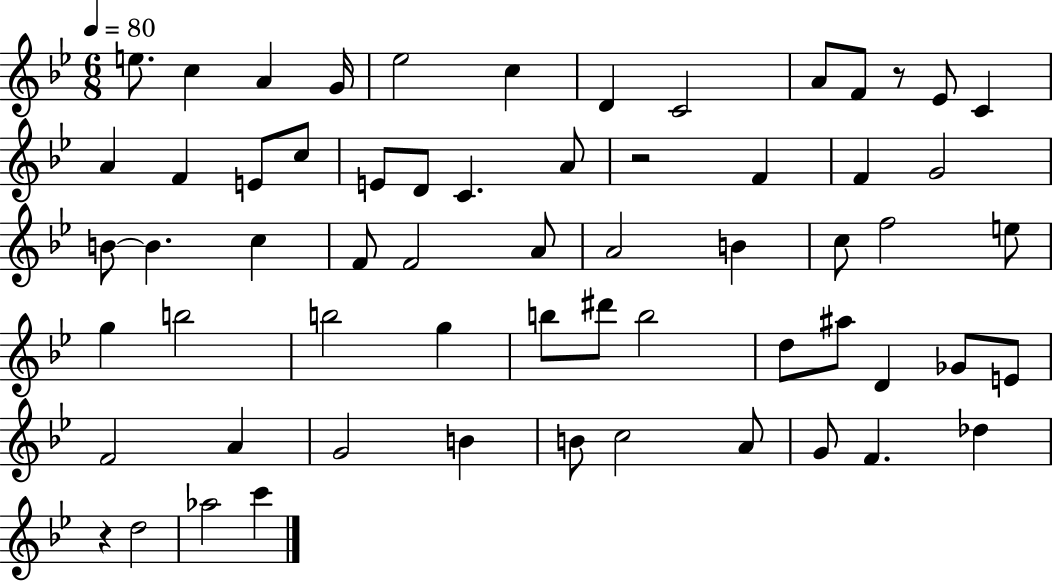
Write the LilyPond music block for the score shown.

{
  \clef treble
  \numericTimeSignature
  \time 6/8
  \key bes \major
  \tempo 4 = 80
  e''8. c''4 a'4 g'16 | ees''2 c''4 | d'4 c'2 | a'8 f'8 r8 ees'8 c'4 | \break a'4 f'4 e'8 c''8 | e'8 d'8 c'4. a'8 | r2 f'4 | f'4 g'2 | \break b'8~ b'4. c''4 | f'8 f'2 a'8 | a'2 b'4 | c''8 f''2 e''8 | \break g''4 b''2 | b''2 g''4 | b''8 dis'''8 b''2 | d''8 ais''8 d'4 ges'8 e'8 | \break f'2 a'4 | g'2 b'4 | b'8 c''2 a'8 | g'8 f'4. des''4 | \break r4 d''2 | aes''2 c'''4 | \bar "|."
}